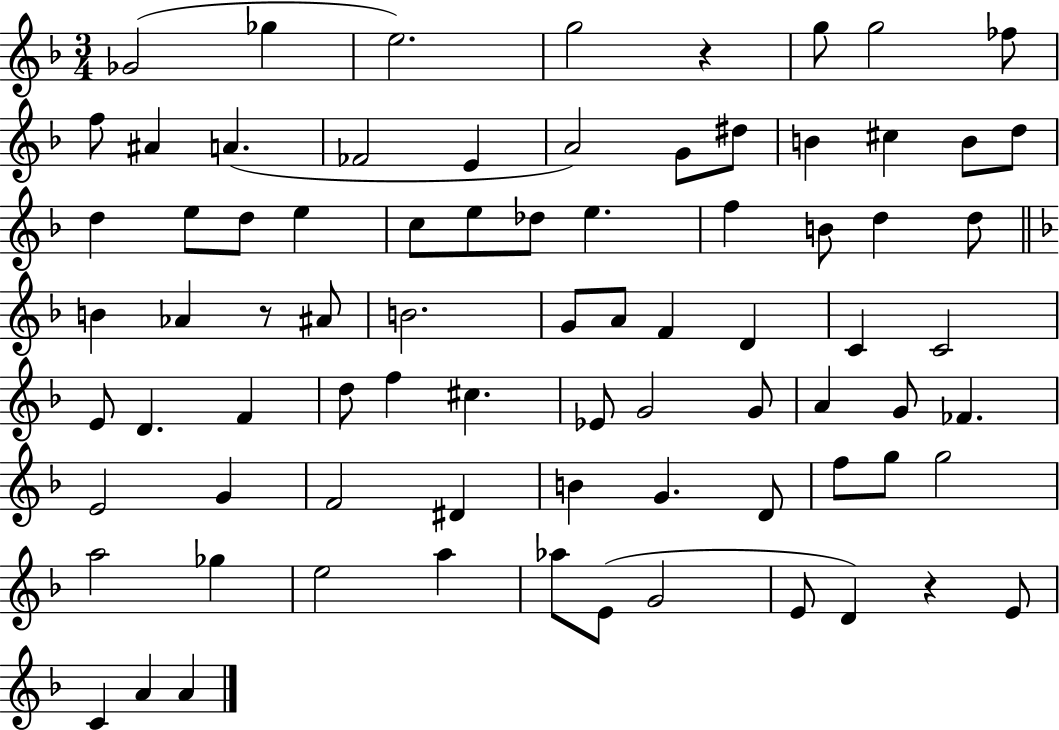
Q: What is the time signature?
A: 3/4